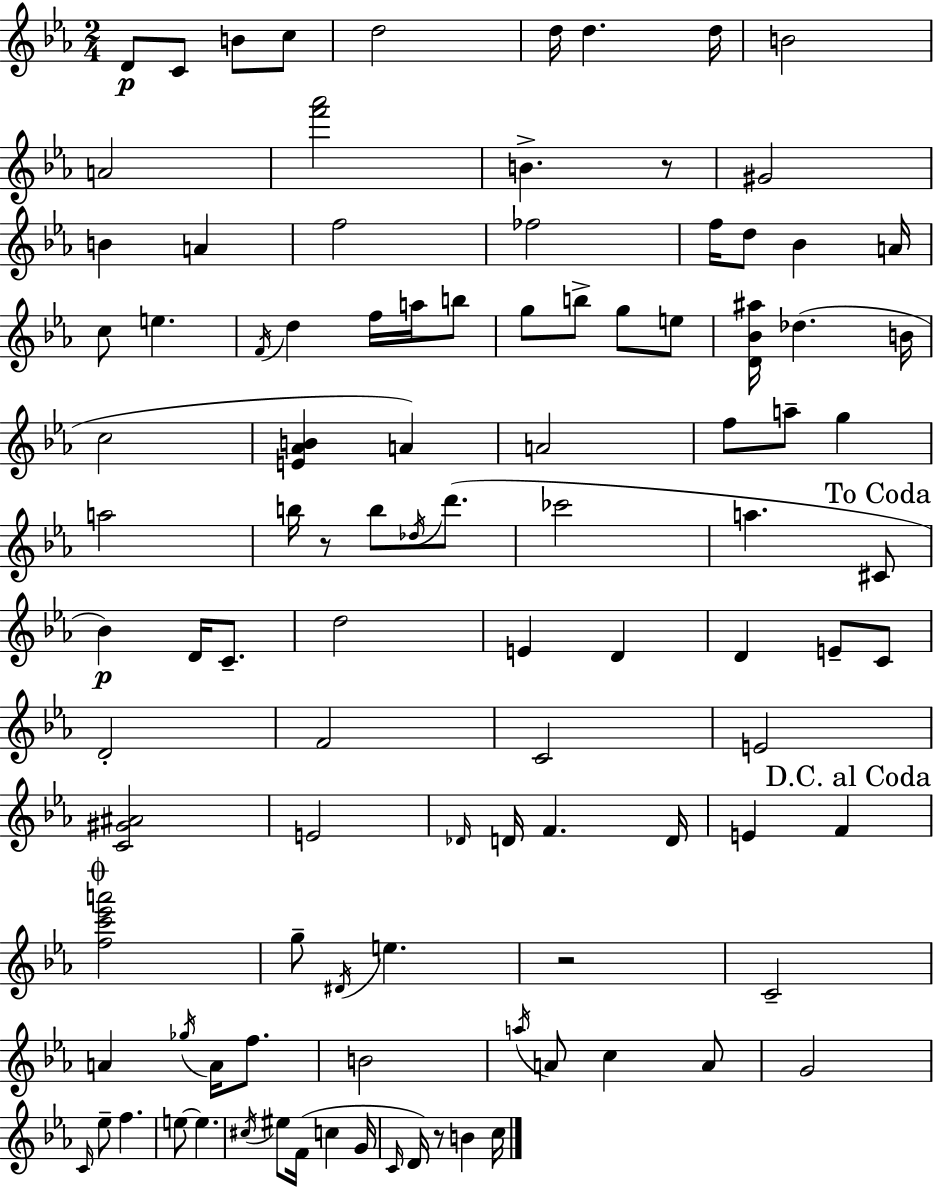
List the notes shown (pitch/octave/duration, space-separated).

D4/e C4/e B4/e C5/e D5/h D5/s D5/q. D5/s B4/h A4/h [F6,Ab6]/h B4/q. R/e G#4/h B4/q A4/q F5/h Fb5/h F5/s D5/e Bb4/q A4/s C5/e E5/q. {F4/s} D5/q F5/s A5/s B5/e G5/e B5/e G5/e E5/e [D4,Bb4,A#5]/s Db5/q. B4/s C5/h [E4,Ab4,B4]/q A4/q A4/h F5/e A5/e G5/q A5/h B5/s R/e B5/e {Db5/s} D6/e. Cb6/h A5/q. C#4/e Bb4/q D4/s C4/e. D5/h E4/q D4/q D4/q E4/e C4/e D4/h F4/h C4/h E4/h [C4,G#4,A#4]/h E4/h {Db4/s} D4/s F4/q. D4/s E4/q F4/q [F5,C6,Eb6,A6]/h G5/e {D#4/s} E5/q. R/h C4/h A4/q {Gb5/s} A4/s F5/e. B4/h {A5/s} A4/e C5/q A4/e G4/h {C4/s} Eb5/e F5/q. E5/e E5/q. {C#5/s} E#5/e F4/s C5/q G4/s {C4/s} D4/s R/e B4/q C5/s